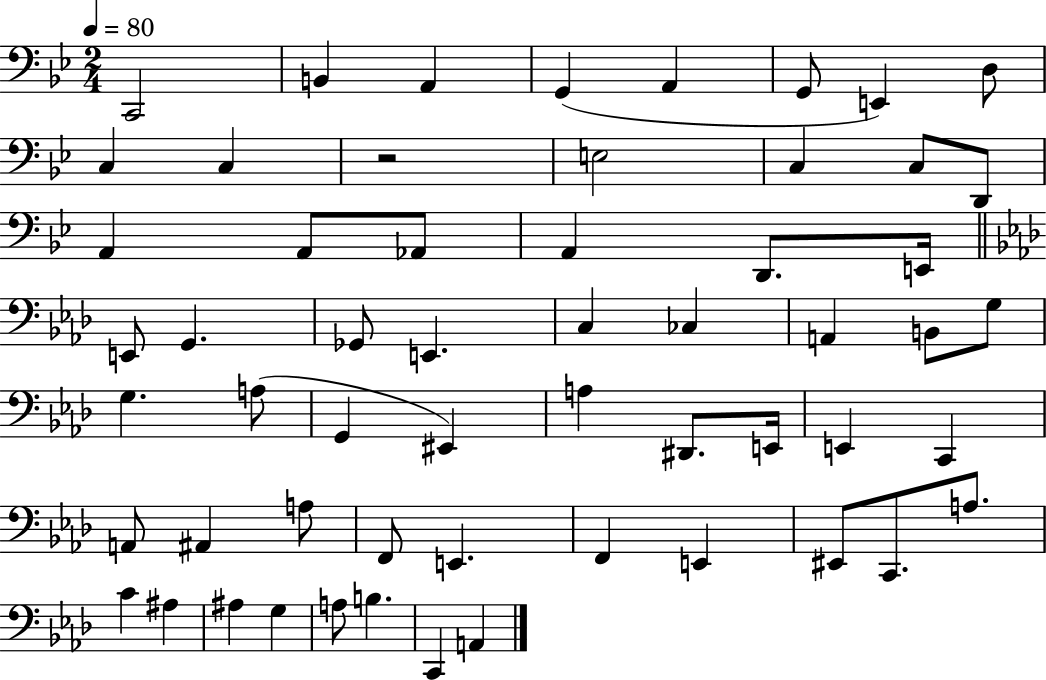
X:1
T:
M:2/4
L:1/8
Q:1/4=80
K:Bb clef=bass
C,,4 | =B,,2 A,,2 | (G,,2 A,,2 | G,, =E,,2) D, |
C,2 C,2 | z4 | =E,4 | C,2 C, D,, |
A,,2 A,, _A,, | A,,2 D,,3/2 =E,,/2 ||
K:Ab clef=bass
=E,, G,,3 | _G,, =E,,3 | C,2 _C,2 | =A,,2 =B,, G, |
G,3 (=A, | G,,2 ^E,,2) | =A,2 ^D,,3/2 =E,,/2 | =E,,2 C,,2 |
=A,, ^A,,2 =A, | F,, =E,,3 | F,,2 =E,,2 | ^E,, C,,3/2 =A,3/2 |
C2 ^A,2 | ^A,2 G,2 | =A, =B,3 | C,,2 =A,,2 |]